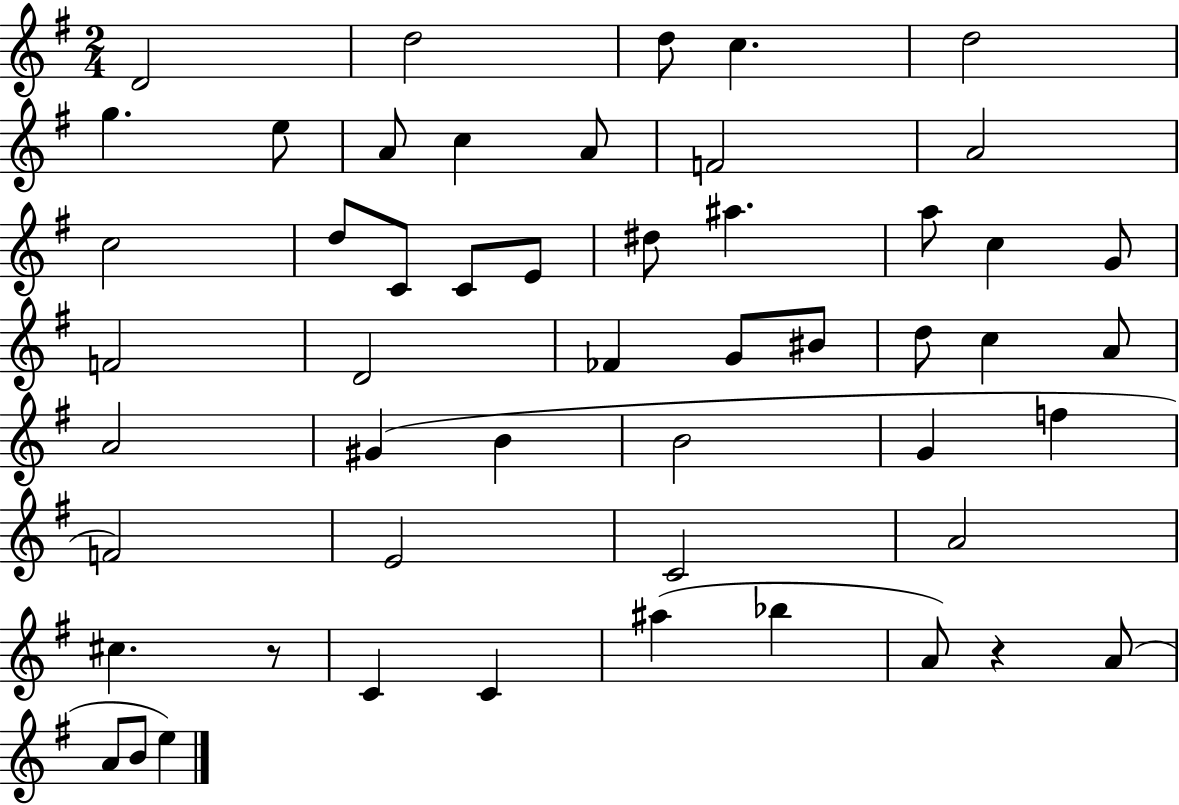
{
  \clef treble
  \numericTimeSignature
  \time 2/4
  \key g \major
  d'2 | d''2 | d''8 c''4. | d''2 | \break g''4. e''8 | a'8 c''4 a'8 | f'2 | a'2 | \break c''2 | d''8 c'8 c'8 e'8 | dis''8 ais''4. | a''8 c''4 g'8 | \break f'2 | d'2 | fes'4 g'8 bis'8 | d''8 c''4 a'8 | \break a'2 | gis'4( b'4 | b'2 | g'4 f''4 | \break f'2) | e'2 | c'2 | a'2 | \break cis''4. r8 | c'4 c'4 | ais''4( bes''4 | a'8) r4 a'8( | \break a'8 b'8 e''4) | \bar "|."
}